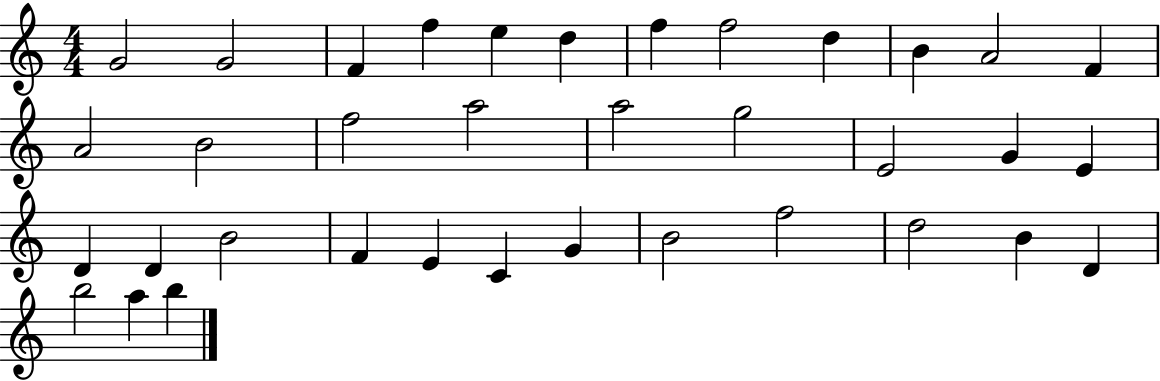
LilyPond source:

{
  \clef treble
  \numericTimeSignature
  \time 4/4
  \key c \major
  g'2 g'2 | f'4 f''4 e''4 d''4 | f''4 f''2 d''4 | b'4 a'2 f'4 | \break a'2 b'2 | f''2 a''2 | a''2 g''2 | e'2 g'4 e'4 | \break d'4 d'4 b'2 | f'4 e'4 c'4 g'4 | b'2 f''2 | d''2 b'4 d'4 | \break b''2 a''4 b''4 | \bar "|."
}